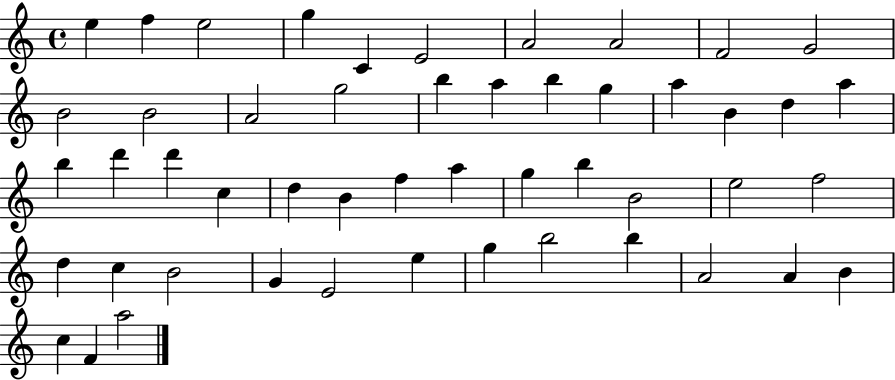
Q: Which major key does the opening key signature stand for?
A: C major